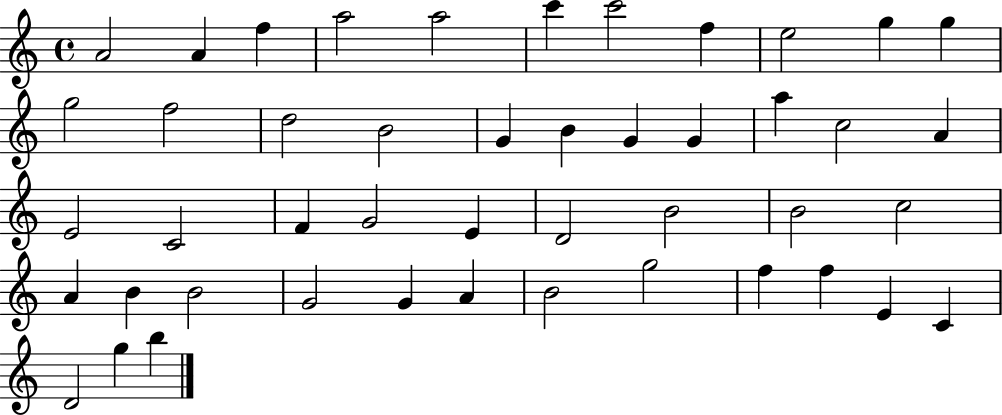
X:1
T:
M:C
L:1/8
K:C
A4 A2 f2 | a4 a4 | c'2 c'4 f2 | e4 g2 g2 |
g4 f4 | d4 B4 | G2 B2 G2 G2 | a2 c4 A2 |
E4 C4 | F2 G4 E2 | D4 B4 | B4 c4 |
A2 B2 B4 | G4 G2 A2 | B4 g4 | f2 f2 E2 C2 |
D4 g2 b2 |]